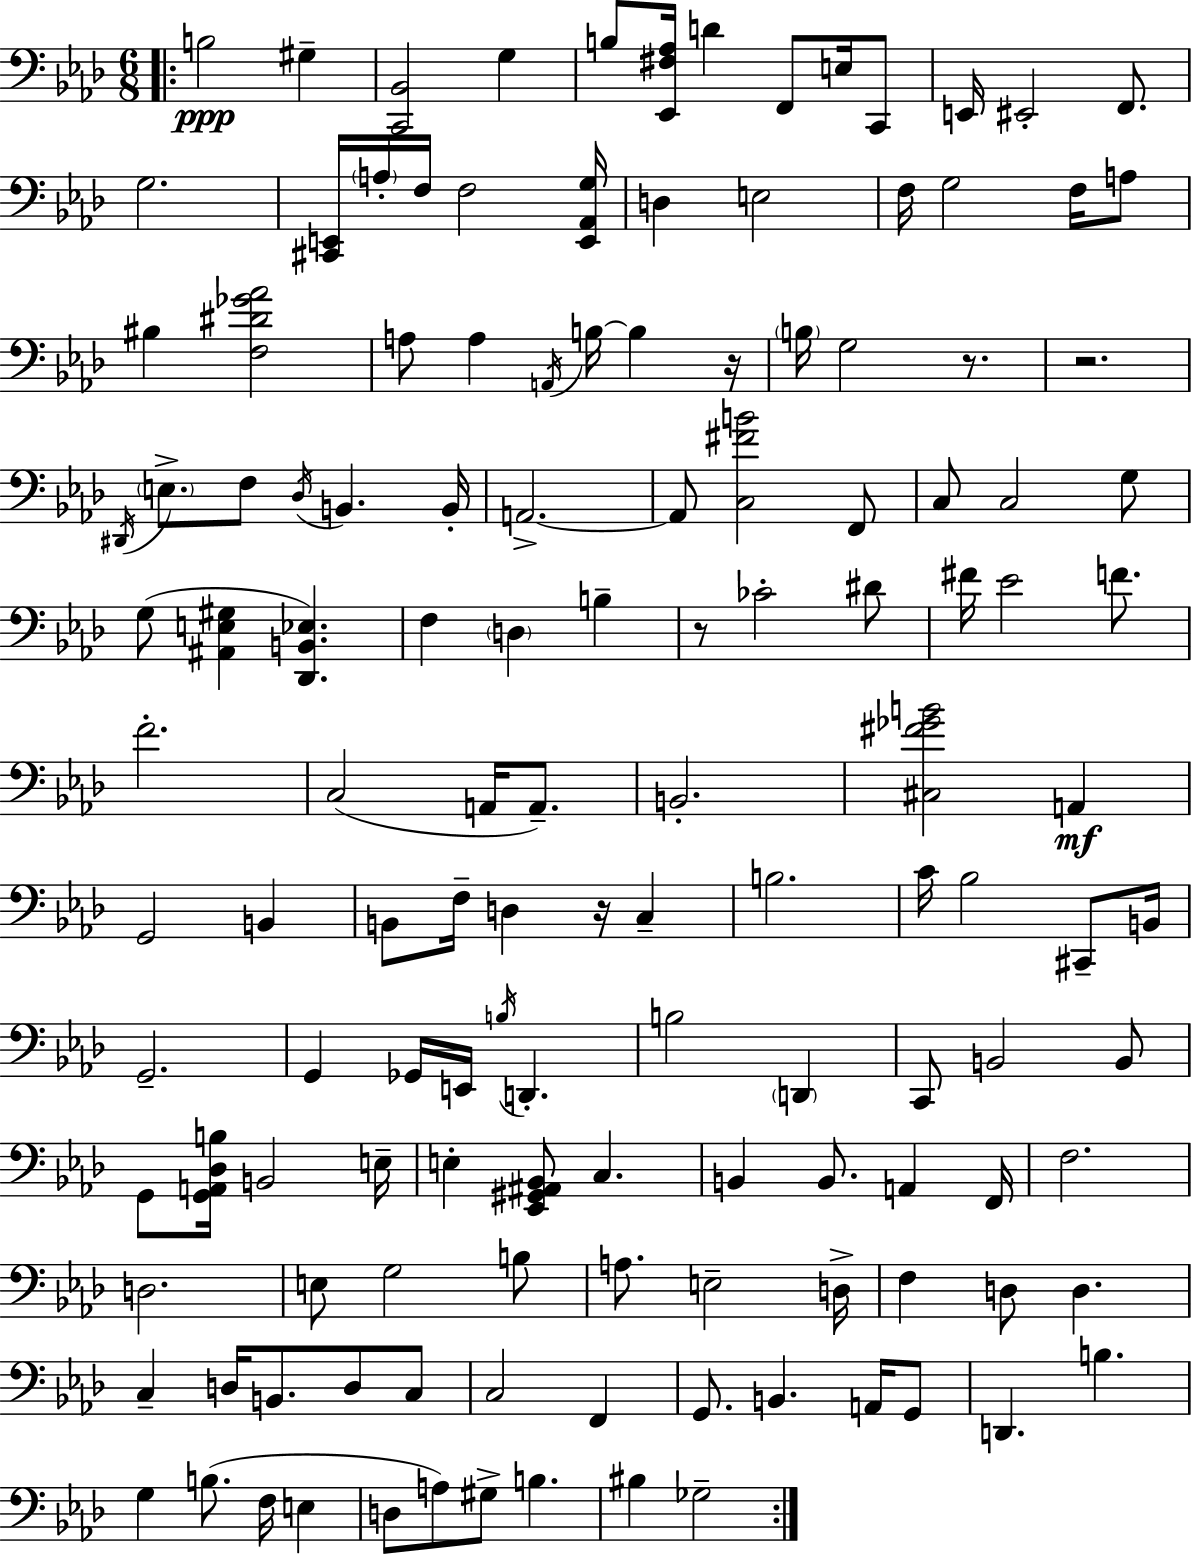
X:1
T:
M:6/8
L:1/8
K:Ab clef=bass
|: !ppp!=B,4 !tenuto!^G,2 | [C,,B,,]4 G,2 | =B, [E,,^F,A,]/2 =D2 =F,, =E,/2 C,, | =E,,/2 .^E,,4 F,,3/2 |
G,6 | [^C,,=E,,]/2 .=A,/2 F,/2 F,4 [=E,,_A,,G,]/2 | =D,2 =E,4 | F,/2 G,4 F,/2 =A, |
^B,2 [F,^D_GA]4 | =A, =A,2 {/=A,,/2} =B,/2- =B,2 z/2 | =B,/2 G,4 z3/2 | z6 |
{/^D,,/2} !accent!=E,3/2 F, {/_D,/2} =B,,3 .=B,,/2 | !accent!=A,,6- | =A,, [C,^F=B]4 =F,, | C, C,4 G, |
(G, [^A,,=E,^G,]2 [D,,=B,,_E,]3) | F,2 =D,2 !tenuto!=B,2 | z ._C4 ^D | ^F/2 E4 =F3/2 |
.F6 | (C,4 =A,,/2 !tenuto!=A,,3/2) | .=B,,6 | [^C,^F_G=B]4 !mf!=A,,2 |
G,,4 =B,,2 | =B,, !tenuto!F,/2 =D,2 z/2 !tenuto!C,2 | =B,6 | C/2 B,4 !tenuto!^C,, =B,,/2 |
!tenuto!G,,6 | G,,2 _G,,/2 =E,,/2 {/=B,/2} .=D,,3 | =B,4 =D,,2 | C,, =B,,4 =B,, |
G,, [G,,=A,,D,=B,]/2 =B,,4 !tenuto!=E,/2 | .=E,2 [_E,,^G,,^A,,B,,] C,3 | =B,,2 =B,,3/2 =A,,2 F,,/2 | F,6 |
=D,6 | =E, G,4 =B, | =A,3/2 !tenuto!=E,4 !accent!=D,/2 | F,2 =D, =D,3 |
!tenuto!C,2 =D,/2 =B,,3/2 =D, C, | C,4 F,,2 | G,,3/2 =B,,3 =A,,/2 G,, | =D,,3 =B,3 |
G,2 (=B,3/2 F,/2 =E,2 | =D, =A,) !accent!^G, =B,3 | ^B,2 !tenuto!_G,4 :|